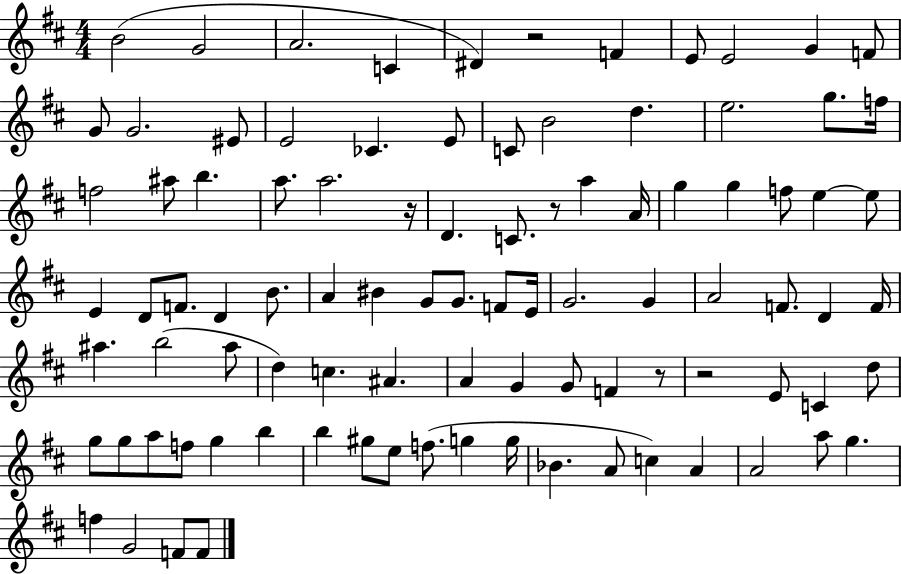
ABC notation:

X:1
T:
M:4/4
L:1/8
K:D
(B4 G4 | A6 =C2 | ^D2) z4 =F2 | E E4 G2 =F |
G G6 ^E | E4 _C3 E | =C B4 d3 | e6 g3/2 =f/2 |
=f4 ^a b3 | a3/2 a6 z/2 | D3 =C3/2 z a2 A/2 | g2 g2 =f e2- e |
E2 D =F3/2 D2 B3/2 | A2 ^B2 G G3/2 =F E/2 | G6 G2 | A4 =F3/2 D2 =F/2 |
^a3 (b4 ^a | d2) =c3 ^A3 | A2 G2 G =F2 z | z4 E =C2 d |
g g a =f g2 b2 | b2 ^g e (=f3/2 =g2 =g/2 | _B3 A =c2) A2 | A4 a g3 |
=f2 G4 =F =F |]